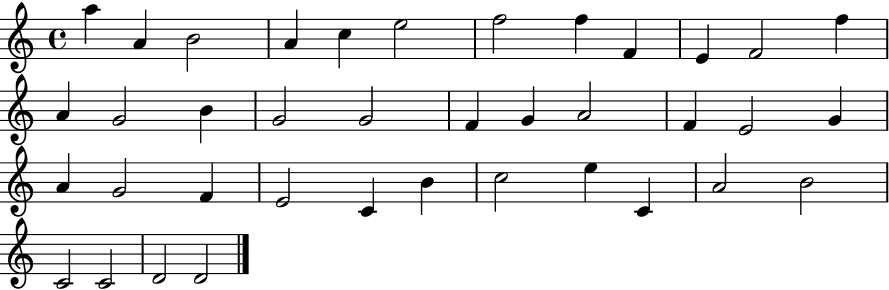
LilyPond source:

{
  \clef treble
  \time 4/4
  \defaultTimeSignature
  \key c \major
  a''4 a'4 b'2 | a'4 c''4 e''2 | f''2 f''4 f'4 | e'4 f'2 f''4 | \break a'4 g'2 b'4 | g'2 g'2 | f'4 g'4 a'2 | f'4 e'2 g'4 | \break a'4 g'2 f'4 | e'2 c'4 b'4 | c''2 e''4 c'4 | a'2 b'2 | \break c'2 c'2 | d'2 d'2 | \bar "|."
}